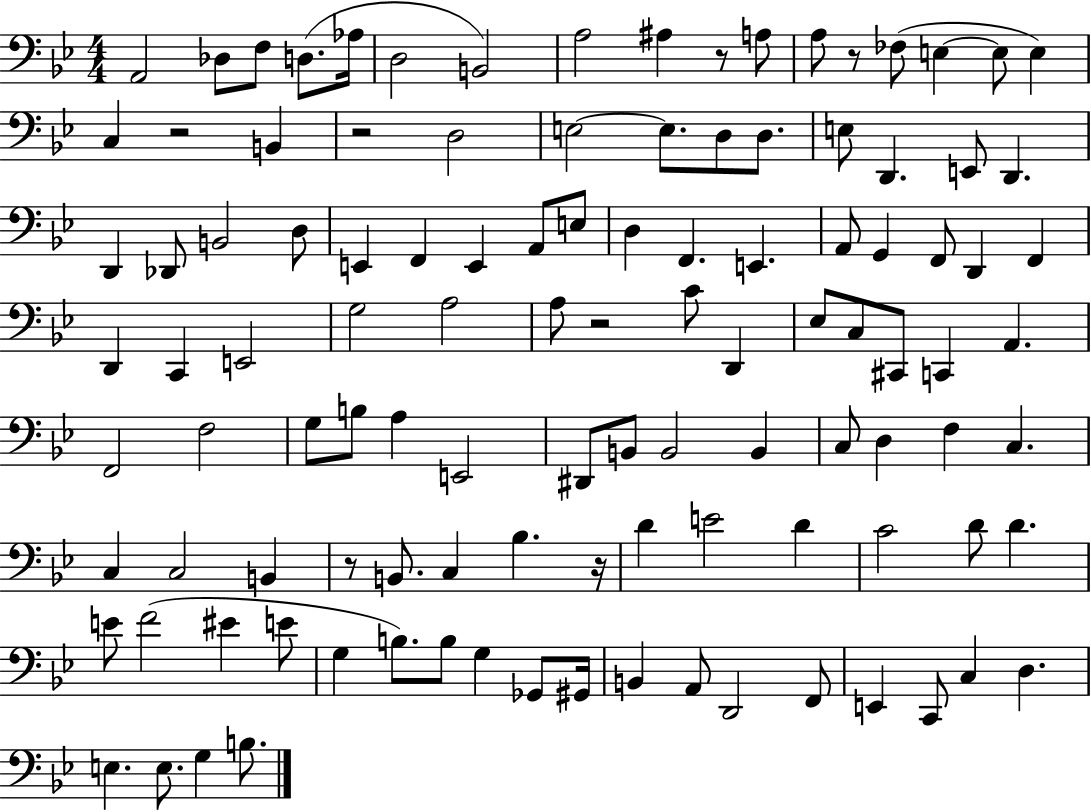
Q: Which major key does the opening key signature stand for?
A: Bb major